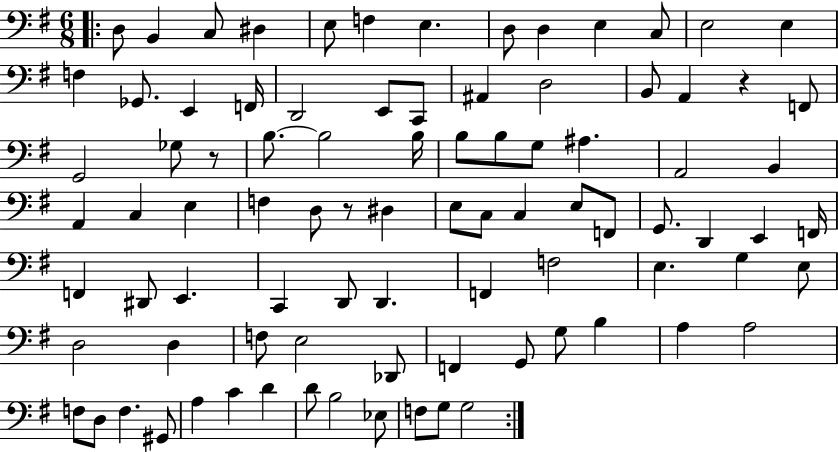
{
  \clef bass
  \numericTimeSignature
  \time 6/8
  \key g \major
  \repeat volta 2 { \bar ".|:" d8 b,4 c8 dis4 | e8 f4 e4. | d8 d4 e4 c8 | e2 e4 | \break f4 ges,8. e,4 f,16 | d,2 e,8 c,8 | ais,4 d2 | b,8 a,4 r4 f,8 | \break g,2 ges8 r8 | b8.~ b2 b16 | b8 b8 g8 ais4. | a,2 b,4 | \break a,4 c4 e4 | f4 d8 r8 dis4 | e8 c8 c4 e8 f,8 | g,8. d,4 e,4 f,16 | \break f,4 dis,8 e,4. | c,4 d,8 d,4. | f,4 f2 | e4. g4 e8 | \break d2 d4 | f8 e2 des,8 | f,4 g,8 g8 b4 | a4 a2 | \break f8 d8 f4. gis,8 | a4 c'4 d'4 | d'8 b2 ees8 | f8 g8 g2 | \break }
}